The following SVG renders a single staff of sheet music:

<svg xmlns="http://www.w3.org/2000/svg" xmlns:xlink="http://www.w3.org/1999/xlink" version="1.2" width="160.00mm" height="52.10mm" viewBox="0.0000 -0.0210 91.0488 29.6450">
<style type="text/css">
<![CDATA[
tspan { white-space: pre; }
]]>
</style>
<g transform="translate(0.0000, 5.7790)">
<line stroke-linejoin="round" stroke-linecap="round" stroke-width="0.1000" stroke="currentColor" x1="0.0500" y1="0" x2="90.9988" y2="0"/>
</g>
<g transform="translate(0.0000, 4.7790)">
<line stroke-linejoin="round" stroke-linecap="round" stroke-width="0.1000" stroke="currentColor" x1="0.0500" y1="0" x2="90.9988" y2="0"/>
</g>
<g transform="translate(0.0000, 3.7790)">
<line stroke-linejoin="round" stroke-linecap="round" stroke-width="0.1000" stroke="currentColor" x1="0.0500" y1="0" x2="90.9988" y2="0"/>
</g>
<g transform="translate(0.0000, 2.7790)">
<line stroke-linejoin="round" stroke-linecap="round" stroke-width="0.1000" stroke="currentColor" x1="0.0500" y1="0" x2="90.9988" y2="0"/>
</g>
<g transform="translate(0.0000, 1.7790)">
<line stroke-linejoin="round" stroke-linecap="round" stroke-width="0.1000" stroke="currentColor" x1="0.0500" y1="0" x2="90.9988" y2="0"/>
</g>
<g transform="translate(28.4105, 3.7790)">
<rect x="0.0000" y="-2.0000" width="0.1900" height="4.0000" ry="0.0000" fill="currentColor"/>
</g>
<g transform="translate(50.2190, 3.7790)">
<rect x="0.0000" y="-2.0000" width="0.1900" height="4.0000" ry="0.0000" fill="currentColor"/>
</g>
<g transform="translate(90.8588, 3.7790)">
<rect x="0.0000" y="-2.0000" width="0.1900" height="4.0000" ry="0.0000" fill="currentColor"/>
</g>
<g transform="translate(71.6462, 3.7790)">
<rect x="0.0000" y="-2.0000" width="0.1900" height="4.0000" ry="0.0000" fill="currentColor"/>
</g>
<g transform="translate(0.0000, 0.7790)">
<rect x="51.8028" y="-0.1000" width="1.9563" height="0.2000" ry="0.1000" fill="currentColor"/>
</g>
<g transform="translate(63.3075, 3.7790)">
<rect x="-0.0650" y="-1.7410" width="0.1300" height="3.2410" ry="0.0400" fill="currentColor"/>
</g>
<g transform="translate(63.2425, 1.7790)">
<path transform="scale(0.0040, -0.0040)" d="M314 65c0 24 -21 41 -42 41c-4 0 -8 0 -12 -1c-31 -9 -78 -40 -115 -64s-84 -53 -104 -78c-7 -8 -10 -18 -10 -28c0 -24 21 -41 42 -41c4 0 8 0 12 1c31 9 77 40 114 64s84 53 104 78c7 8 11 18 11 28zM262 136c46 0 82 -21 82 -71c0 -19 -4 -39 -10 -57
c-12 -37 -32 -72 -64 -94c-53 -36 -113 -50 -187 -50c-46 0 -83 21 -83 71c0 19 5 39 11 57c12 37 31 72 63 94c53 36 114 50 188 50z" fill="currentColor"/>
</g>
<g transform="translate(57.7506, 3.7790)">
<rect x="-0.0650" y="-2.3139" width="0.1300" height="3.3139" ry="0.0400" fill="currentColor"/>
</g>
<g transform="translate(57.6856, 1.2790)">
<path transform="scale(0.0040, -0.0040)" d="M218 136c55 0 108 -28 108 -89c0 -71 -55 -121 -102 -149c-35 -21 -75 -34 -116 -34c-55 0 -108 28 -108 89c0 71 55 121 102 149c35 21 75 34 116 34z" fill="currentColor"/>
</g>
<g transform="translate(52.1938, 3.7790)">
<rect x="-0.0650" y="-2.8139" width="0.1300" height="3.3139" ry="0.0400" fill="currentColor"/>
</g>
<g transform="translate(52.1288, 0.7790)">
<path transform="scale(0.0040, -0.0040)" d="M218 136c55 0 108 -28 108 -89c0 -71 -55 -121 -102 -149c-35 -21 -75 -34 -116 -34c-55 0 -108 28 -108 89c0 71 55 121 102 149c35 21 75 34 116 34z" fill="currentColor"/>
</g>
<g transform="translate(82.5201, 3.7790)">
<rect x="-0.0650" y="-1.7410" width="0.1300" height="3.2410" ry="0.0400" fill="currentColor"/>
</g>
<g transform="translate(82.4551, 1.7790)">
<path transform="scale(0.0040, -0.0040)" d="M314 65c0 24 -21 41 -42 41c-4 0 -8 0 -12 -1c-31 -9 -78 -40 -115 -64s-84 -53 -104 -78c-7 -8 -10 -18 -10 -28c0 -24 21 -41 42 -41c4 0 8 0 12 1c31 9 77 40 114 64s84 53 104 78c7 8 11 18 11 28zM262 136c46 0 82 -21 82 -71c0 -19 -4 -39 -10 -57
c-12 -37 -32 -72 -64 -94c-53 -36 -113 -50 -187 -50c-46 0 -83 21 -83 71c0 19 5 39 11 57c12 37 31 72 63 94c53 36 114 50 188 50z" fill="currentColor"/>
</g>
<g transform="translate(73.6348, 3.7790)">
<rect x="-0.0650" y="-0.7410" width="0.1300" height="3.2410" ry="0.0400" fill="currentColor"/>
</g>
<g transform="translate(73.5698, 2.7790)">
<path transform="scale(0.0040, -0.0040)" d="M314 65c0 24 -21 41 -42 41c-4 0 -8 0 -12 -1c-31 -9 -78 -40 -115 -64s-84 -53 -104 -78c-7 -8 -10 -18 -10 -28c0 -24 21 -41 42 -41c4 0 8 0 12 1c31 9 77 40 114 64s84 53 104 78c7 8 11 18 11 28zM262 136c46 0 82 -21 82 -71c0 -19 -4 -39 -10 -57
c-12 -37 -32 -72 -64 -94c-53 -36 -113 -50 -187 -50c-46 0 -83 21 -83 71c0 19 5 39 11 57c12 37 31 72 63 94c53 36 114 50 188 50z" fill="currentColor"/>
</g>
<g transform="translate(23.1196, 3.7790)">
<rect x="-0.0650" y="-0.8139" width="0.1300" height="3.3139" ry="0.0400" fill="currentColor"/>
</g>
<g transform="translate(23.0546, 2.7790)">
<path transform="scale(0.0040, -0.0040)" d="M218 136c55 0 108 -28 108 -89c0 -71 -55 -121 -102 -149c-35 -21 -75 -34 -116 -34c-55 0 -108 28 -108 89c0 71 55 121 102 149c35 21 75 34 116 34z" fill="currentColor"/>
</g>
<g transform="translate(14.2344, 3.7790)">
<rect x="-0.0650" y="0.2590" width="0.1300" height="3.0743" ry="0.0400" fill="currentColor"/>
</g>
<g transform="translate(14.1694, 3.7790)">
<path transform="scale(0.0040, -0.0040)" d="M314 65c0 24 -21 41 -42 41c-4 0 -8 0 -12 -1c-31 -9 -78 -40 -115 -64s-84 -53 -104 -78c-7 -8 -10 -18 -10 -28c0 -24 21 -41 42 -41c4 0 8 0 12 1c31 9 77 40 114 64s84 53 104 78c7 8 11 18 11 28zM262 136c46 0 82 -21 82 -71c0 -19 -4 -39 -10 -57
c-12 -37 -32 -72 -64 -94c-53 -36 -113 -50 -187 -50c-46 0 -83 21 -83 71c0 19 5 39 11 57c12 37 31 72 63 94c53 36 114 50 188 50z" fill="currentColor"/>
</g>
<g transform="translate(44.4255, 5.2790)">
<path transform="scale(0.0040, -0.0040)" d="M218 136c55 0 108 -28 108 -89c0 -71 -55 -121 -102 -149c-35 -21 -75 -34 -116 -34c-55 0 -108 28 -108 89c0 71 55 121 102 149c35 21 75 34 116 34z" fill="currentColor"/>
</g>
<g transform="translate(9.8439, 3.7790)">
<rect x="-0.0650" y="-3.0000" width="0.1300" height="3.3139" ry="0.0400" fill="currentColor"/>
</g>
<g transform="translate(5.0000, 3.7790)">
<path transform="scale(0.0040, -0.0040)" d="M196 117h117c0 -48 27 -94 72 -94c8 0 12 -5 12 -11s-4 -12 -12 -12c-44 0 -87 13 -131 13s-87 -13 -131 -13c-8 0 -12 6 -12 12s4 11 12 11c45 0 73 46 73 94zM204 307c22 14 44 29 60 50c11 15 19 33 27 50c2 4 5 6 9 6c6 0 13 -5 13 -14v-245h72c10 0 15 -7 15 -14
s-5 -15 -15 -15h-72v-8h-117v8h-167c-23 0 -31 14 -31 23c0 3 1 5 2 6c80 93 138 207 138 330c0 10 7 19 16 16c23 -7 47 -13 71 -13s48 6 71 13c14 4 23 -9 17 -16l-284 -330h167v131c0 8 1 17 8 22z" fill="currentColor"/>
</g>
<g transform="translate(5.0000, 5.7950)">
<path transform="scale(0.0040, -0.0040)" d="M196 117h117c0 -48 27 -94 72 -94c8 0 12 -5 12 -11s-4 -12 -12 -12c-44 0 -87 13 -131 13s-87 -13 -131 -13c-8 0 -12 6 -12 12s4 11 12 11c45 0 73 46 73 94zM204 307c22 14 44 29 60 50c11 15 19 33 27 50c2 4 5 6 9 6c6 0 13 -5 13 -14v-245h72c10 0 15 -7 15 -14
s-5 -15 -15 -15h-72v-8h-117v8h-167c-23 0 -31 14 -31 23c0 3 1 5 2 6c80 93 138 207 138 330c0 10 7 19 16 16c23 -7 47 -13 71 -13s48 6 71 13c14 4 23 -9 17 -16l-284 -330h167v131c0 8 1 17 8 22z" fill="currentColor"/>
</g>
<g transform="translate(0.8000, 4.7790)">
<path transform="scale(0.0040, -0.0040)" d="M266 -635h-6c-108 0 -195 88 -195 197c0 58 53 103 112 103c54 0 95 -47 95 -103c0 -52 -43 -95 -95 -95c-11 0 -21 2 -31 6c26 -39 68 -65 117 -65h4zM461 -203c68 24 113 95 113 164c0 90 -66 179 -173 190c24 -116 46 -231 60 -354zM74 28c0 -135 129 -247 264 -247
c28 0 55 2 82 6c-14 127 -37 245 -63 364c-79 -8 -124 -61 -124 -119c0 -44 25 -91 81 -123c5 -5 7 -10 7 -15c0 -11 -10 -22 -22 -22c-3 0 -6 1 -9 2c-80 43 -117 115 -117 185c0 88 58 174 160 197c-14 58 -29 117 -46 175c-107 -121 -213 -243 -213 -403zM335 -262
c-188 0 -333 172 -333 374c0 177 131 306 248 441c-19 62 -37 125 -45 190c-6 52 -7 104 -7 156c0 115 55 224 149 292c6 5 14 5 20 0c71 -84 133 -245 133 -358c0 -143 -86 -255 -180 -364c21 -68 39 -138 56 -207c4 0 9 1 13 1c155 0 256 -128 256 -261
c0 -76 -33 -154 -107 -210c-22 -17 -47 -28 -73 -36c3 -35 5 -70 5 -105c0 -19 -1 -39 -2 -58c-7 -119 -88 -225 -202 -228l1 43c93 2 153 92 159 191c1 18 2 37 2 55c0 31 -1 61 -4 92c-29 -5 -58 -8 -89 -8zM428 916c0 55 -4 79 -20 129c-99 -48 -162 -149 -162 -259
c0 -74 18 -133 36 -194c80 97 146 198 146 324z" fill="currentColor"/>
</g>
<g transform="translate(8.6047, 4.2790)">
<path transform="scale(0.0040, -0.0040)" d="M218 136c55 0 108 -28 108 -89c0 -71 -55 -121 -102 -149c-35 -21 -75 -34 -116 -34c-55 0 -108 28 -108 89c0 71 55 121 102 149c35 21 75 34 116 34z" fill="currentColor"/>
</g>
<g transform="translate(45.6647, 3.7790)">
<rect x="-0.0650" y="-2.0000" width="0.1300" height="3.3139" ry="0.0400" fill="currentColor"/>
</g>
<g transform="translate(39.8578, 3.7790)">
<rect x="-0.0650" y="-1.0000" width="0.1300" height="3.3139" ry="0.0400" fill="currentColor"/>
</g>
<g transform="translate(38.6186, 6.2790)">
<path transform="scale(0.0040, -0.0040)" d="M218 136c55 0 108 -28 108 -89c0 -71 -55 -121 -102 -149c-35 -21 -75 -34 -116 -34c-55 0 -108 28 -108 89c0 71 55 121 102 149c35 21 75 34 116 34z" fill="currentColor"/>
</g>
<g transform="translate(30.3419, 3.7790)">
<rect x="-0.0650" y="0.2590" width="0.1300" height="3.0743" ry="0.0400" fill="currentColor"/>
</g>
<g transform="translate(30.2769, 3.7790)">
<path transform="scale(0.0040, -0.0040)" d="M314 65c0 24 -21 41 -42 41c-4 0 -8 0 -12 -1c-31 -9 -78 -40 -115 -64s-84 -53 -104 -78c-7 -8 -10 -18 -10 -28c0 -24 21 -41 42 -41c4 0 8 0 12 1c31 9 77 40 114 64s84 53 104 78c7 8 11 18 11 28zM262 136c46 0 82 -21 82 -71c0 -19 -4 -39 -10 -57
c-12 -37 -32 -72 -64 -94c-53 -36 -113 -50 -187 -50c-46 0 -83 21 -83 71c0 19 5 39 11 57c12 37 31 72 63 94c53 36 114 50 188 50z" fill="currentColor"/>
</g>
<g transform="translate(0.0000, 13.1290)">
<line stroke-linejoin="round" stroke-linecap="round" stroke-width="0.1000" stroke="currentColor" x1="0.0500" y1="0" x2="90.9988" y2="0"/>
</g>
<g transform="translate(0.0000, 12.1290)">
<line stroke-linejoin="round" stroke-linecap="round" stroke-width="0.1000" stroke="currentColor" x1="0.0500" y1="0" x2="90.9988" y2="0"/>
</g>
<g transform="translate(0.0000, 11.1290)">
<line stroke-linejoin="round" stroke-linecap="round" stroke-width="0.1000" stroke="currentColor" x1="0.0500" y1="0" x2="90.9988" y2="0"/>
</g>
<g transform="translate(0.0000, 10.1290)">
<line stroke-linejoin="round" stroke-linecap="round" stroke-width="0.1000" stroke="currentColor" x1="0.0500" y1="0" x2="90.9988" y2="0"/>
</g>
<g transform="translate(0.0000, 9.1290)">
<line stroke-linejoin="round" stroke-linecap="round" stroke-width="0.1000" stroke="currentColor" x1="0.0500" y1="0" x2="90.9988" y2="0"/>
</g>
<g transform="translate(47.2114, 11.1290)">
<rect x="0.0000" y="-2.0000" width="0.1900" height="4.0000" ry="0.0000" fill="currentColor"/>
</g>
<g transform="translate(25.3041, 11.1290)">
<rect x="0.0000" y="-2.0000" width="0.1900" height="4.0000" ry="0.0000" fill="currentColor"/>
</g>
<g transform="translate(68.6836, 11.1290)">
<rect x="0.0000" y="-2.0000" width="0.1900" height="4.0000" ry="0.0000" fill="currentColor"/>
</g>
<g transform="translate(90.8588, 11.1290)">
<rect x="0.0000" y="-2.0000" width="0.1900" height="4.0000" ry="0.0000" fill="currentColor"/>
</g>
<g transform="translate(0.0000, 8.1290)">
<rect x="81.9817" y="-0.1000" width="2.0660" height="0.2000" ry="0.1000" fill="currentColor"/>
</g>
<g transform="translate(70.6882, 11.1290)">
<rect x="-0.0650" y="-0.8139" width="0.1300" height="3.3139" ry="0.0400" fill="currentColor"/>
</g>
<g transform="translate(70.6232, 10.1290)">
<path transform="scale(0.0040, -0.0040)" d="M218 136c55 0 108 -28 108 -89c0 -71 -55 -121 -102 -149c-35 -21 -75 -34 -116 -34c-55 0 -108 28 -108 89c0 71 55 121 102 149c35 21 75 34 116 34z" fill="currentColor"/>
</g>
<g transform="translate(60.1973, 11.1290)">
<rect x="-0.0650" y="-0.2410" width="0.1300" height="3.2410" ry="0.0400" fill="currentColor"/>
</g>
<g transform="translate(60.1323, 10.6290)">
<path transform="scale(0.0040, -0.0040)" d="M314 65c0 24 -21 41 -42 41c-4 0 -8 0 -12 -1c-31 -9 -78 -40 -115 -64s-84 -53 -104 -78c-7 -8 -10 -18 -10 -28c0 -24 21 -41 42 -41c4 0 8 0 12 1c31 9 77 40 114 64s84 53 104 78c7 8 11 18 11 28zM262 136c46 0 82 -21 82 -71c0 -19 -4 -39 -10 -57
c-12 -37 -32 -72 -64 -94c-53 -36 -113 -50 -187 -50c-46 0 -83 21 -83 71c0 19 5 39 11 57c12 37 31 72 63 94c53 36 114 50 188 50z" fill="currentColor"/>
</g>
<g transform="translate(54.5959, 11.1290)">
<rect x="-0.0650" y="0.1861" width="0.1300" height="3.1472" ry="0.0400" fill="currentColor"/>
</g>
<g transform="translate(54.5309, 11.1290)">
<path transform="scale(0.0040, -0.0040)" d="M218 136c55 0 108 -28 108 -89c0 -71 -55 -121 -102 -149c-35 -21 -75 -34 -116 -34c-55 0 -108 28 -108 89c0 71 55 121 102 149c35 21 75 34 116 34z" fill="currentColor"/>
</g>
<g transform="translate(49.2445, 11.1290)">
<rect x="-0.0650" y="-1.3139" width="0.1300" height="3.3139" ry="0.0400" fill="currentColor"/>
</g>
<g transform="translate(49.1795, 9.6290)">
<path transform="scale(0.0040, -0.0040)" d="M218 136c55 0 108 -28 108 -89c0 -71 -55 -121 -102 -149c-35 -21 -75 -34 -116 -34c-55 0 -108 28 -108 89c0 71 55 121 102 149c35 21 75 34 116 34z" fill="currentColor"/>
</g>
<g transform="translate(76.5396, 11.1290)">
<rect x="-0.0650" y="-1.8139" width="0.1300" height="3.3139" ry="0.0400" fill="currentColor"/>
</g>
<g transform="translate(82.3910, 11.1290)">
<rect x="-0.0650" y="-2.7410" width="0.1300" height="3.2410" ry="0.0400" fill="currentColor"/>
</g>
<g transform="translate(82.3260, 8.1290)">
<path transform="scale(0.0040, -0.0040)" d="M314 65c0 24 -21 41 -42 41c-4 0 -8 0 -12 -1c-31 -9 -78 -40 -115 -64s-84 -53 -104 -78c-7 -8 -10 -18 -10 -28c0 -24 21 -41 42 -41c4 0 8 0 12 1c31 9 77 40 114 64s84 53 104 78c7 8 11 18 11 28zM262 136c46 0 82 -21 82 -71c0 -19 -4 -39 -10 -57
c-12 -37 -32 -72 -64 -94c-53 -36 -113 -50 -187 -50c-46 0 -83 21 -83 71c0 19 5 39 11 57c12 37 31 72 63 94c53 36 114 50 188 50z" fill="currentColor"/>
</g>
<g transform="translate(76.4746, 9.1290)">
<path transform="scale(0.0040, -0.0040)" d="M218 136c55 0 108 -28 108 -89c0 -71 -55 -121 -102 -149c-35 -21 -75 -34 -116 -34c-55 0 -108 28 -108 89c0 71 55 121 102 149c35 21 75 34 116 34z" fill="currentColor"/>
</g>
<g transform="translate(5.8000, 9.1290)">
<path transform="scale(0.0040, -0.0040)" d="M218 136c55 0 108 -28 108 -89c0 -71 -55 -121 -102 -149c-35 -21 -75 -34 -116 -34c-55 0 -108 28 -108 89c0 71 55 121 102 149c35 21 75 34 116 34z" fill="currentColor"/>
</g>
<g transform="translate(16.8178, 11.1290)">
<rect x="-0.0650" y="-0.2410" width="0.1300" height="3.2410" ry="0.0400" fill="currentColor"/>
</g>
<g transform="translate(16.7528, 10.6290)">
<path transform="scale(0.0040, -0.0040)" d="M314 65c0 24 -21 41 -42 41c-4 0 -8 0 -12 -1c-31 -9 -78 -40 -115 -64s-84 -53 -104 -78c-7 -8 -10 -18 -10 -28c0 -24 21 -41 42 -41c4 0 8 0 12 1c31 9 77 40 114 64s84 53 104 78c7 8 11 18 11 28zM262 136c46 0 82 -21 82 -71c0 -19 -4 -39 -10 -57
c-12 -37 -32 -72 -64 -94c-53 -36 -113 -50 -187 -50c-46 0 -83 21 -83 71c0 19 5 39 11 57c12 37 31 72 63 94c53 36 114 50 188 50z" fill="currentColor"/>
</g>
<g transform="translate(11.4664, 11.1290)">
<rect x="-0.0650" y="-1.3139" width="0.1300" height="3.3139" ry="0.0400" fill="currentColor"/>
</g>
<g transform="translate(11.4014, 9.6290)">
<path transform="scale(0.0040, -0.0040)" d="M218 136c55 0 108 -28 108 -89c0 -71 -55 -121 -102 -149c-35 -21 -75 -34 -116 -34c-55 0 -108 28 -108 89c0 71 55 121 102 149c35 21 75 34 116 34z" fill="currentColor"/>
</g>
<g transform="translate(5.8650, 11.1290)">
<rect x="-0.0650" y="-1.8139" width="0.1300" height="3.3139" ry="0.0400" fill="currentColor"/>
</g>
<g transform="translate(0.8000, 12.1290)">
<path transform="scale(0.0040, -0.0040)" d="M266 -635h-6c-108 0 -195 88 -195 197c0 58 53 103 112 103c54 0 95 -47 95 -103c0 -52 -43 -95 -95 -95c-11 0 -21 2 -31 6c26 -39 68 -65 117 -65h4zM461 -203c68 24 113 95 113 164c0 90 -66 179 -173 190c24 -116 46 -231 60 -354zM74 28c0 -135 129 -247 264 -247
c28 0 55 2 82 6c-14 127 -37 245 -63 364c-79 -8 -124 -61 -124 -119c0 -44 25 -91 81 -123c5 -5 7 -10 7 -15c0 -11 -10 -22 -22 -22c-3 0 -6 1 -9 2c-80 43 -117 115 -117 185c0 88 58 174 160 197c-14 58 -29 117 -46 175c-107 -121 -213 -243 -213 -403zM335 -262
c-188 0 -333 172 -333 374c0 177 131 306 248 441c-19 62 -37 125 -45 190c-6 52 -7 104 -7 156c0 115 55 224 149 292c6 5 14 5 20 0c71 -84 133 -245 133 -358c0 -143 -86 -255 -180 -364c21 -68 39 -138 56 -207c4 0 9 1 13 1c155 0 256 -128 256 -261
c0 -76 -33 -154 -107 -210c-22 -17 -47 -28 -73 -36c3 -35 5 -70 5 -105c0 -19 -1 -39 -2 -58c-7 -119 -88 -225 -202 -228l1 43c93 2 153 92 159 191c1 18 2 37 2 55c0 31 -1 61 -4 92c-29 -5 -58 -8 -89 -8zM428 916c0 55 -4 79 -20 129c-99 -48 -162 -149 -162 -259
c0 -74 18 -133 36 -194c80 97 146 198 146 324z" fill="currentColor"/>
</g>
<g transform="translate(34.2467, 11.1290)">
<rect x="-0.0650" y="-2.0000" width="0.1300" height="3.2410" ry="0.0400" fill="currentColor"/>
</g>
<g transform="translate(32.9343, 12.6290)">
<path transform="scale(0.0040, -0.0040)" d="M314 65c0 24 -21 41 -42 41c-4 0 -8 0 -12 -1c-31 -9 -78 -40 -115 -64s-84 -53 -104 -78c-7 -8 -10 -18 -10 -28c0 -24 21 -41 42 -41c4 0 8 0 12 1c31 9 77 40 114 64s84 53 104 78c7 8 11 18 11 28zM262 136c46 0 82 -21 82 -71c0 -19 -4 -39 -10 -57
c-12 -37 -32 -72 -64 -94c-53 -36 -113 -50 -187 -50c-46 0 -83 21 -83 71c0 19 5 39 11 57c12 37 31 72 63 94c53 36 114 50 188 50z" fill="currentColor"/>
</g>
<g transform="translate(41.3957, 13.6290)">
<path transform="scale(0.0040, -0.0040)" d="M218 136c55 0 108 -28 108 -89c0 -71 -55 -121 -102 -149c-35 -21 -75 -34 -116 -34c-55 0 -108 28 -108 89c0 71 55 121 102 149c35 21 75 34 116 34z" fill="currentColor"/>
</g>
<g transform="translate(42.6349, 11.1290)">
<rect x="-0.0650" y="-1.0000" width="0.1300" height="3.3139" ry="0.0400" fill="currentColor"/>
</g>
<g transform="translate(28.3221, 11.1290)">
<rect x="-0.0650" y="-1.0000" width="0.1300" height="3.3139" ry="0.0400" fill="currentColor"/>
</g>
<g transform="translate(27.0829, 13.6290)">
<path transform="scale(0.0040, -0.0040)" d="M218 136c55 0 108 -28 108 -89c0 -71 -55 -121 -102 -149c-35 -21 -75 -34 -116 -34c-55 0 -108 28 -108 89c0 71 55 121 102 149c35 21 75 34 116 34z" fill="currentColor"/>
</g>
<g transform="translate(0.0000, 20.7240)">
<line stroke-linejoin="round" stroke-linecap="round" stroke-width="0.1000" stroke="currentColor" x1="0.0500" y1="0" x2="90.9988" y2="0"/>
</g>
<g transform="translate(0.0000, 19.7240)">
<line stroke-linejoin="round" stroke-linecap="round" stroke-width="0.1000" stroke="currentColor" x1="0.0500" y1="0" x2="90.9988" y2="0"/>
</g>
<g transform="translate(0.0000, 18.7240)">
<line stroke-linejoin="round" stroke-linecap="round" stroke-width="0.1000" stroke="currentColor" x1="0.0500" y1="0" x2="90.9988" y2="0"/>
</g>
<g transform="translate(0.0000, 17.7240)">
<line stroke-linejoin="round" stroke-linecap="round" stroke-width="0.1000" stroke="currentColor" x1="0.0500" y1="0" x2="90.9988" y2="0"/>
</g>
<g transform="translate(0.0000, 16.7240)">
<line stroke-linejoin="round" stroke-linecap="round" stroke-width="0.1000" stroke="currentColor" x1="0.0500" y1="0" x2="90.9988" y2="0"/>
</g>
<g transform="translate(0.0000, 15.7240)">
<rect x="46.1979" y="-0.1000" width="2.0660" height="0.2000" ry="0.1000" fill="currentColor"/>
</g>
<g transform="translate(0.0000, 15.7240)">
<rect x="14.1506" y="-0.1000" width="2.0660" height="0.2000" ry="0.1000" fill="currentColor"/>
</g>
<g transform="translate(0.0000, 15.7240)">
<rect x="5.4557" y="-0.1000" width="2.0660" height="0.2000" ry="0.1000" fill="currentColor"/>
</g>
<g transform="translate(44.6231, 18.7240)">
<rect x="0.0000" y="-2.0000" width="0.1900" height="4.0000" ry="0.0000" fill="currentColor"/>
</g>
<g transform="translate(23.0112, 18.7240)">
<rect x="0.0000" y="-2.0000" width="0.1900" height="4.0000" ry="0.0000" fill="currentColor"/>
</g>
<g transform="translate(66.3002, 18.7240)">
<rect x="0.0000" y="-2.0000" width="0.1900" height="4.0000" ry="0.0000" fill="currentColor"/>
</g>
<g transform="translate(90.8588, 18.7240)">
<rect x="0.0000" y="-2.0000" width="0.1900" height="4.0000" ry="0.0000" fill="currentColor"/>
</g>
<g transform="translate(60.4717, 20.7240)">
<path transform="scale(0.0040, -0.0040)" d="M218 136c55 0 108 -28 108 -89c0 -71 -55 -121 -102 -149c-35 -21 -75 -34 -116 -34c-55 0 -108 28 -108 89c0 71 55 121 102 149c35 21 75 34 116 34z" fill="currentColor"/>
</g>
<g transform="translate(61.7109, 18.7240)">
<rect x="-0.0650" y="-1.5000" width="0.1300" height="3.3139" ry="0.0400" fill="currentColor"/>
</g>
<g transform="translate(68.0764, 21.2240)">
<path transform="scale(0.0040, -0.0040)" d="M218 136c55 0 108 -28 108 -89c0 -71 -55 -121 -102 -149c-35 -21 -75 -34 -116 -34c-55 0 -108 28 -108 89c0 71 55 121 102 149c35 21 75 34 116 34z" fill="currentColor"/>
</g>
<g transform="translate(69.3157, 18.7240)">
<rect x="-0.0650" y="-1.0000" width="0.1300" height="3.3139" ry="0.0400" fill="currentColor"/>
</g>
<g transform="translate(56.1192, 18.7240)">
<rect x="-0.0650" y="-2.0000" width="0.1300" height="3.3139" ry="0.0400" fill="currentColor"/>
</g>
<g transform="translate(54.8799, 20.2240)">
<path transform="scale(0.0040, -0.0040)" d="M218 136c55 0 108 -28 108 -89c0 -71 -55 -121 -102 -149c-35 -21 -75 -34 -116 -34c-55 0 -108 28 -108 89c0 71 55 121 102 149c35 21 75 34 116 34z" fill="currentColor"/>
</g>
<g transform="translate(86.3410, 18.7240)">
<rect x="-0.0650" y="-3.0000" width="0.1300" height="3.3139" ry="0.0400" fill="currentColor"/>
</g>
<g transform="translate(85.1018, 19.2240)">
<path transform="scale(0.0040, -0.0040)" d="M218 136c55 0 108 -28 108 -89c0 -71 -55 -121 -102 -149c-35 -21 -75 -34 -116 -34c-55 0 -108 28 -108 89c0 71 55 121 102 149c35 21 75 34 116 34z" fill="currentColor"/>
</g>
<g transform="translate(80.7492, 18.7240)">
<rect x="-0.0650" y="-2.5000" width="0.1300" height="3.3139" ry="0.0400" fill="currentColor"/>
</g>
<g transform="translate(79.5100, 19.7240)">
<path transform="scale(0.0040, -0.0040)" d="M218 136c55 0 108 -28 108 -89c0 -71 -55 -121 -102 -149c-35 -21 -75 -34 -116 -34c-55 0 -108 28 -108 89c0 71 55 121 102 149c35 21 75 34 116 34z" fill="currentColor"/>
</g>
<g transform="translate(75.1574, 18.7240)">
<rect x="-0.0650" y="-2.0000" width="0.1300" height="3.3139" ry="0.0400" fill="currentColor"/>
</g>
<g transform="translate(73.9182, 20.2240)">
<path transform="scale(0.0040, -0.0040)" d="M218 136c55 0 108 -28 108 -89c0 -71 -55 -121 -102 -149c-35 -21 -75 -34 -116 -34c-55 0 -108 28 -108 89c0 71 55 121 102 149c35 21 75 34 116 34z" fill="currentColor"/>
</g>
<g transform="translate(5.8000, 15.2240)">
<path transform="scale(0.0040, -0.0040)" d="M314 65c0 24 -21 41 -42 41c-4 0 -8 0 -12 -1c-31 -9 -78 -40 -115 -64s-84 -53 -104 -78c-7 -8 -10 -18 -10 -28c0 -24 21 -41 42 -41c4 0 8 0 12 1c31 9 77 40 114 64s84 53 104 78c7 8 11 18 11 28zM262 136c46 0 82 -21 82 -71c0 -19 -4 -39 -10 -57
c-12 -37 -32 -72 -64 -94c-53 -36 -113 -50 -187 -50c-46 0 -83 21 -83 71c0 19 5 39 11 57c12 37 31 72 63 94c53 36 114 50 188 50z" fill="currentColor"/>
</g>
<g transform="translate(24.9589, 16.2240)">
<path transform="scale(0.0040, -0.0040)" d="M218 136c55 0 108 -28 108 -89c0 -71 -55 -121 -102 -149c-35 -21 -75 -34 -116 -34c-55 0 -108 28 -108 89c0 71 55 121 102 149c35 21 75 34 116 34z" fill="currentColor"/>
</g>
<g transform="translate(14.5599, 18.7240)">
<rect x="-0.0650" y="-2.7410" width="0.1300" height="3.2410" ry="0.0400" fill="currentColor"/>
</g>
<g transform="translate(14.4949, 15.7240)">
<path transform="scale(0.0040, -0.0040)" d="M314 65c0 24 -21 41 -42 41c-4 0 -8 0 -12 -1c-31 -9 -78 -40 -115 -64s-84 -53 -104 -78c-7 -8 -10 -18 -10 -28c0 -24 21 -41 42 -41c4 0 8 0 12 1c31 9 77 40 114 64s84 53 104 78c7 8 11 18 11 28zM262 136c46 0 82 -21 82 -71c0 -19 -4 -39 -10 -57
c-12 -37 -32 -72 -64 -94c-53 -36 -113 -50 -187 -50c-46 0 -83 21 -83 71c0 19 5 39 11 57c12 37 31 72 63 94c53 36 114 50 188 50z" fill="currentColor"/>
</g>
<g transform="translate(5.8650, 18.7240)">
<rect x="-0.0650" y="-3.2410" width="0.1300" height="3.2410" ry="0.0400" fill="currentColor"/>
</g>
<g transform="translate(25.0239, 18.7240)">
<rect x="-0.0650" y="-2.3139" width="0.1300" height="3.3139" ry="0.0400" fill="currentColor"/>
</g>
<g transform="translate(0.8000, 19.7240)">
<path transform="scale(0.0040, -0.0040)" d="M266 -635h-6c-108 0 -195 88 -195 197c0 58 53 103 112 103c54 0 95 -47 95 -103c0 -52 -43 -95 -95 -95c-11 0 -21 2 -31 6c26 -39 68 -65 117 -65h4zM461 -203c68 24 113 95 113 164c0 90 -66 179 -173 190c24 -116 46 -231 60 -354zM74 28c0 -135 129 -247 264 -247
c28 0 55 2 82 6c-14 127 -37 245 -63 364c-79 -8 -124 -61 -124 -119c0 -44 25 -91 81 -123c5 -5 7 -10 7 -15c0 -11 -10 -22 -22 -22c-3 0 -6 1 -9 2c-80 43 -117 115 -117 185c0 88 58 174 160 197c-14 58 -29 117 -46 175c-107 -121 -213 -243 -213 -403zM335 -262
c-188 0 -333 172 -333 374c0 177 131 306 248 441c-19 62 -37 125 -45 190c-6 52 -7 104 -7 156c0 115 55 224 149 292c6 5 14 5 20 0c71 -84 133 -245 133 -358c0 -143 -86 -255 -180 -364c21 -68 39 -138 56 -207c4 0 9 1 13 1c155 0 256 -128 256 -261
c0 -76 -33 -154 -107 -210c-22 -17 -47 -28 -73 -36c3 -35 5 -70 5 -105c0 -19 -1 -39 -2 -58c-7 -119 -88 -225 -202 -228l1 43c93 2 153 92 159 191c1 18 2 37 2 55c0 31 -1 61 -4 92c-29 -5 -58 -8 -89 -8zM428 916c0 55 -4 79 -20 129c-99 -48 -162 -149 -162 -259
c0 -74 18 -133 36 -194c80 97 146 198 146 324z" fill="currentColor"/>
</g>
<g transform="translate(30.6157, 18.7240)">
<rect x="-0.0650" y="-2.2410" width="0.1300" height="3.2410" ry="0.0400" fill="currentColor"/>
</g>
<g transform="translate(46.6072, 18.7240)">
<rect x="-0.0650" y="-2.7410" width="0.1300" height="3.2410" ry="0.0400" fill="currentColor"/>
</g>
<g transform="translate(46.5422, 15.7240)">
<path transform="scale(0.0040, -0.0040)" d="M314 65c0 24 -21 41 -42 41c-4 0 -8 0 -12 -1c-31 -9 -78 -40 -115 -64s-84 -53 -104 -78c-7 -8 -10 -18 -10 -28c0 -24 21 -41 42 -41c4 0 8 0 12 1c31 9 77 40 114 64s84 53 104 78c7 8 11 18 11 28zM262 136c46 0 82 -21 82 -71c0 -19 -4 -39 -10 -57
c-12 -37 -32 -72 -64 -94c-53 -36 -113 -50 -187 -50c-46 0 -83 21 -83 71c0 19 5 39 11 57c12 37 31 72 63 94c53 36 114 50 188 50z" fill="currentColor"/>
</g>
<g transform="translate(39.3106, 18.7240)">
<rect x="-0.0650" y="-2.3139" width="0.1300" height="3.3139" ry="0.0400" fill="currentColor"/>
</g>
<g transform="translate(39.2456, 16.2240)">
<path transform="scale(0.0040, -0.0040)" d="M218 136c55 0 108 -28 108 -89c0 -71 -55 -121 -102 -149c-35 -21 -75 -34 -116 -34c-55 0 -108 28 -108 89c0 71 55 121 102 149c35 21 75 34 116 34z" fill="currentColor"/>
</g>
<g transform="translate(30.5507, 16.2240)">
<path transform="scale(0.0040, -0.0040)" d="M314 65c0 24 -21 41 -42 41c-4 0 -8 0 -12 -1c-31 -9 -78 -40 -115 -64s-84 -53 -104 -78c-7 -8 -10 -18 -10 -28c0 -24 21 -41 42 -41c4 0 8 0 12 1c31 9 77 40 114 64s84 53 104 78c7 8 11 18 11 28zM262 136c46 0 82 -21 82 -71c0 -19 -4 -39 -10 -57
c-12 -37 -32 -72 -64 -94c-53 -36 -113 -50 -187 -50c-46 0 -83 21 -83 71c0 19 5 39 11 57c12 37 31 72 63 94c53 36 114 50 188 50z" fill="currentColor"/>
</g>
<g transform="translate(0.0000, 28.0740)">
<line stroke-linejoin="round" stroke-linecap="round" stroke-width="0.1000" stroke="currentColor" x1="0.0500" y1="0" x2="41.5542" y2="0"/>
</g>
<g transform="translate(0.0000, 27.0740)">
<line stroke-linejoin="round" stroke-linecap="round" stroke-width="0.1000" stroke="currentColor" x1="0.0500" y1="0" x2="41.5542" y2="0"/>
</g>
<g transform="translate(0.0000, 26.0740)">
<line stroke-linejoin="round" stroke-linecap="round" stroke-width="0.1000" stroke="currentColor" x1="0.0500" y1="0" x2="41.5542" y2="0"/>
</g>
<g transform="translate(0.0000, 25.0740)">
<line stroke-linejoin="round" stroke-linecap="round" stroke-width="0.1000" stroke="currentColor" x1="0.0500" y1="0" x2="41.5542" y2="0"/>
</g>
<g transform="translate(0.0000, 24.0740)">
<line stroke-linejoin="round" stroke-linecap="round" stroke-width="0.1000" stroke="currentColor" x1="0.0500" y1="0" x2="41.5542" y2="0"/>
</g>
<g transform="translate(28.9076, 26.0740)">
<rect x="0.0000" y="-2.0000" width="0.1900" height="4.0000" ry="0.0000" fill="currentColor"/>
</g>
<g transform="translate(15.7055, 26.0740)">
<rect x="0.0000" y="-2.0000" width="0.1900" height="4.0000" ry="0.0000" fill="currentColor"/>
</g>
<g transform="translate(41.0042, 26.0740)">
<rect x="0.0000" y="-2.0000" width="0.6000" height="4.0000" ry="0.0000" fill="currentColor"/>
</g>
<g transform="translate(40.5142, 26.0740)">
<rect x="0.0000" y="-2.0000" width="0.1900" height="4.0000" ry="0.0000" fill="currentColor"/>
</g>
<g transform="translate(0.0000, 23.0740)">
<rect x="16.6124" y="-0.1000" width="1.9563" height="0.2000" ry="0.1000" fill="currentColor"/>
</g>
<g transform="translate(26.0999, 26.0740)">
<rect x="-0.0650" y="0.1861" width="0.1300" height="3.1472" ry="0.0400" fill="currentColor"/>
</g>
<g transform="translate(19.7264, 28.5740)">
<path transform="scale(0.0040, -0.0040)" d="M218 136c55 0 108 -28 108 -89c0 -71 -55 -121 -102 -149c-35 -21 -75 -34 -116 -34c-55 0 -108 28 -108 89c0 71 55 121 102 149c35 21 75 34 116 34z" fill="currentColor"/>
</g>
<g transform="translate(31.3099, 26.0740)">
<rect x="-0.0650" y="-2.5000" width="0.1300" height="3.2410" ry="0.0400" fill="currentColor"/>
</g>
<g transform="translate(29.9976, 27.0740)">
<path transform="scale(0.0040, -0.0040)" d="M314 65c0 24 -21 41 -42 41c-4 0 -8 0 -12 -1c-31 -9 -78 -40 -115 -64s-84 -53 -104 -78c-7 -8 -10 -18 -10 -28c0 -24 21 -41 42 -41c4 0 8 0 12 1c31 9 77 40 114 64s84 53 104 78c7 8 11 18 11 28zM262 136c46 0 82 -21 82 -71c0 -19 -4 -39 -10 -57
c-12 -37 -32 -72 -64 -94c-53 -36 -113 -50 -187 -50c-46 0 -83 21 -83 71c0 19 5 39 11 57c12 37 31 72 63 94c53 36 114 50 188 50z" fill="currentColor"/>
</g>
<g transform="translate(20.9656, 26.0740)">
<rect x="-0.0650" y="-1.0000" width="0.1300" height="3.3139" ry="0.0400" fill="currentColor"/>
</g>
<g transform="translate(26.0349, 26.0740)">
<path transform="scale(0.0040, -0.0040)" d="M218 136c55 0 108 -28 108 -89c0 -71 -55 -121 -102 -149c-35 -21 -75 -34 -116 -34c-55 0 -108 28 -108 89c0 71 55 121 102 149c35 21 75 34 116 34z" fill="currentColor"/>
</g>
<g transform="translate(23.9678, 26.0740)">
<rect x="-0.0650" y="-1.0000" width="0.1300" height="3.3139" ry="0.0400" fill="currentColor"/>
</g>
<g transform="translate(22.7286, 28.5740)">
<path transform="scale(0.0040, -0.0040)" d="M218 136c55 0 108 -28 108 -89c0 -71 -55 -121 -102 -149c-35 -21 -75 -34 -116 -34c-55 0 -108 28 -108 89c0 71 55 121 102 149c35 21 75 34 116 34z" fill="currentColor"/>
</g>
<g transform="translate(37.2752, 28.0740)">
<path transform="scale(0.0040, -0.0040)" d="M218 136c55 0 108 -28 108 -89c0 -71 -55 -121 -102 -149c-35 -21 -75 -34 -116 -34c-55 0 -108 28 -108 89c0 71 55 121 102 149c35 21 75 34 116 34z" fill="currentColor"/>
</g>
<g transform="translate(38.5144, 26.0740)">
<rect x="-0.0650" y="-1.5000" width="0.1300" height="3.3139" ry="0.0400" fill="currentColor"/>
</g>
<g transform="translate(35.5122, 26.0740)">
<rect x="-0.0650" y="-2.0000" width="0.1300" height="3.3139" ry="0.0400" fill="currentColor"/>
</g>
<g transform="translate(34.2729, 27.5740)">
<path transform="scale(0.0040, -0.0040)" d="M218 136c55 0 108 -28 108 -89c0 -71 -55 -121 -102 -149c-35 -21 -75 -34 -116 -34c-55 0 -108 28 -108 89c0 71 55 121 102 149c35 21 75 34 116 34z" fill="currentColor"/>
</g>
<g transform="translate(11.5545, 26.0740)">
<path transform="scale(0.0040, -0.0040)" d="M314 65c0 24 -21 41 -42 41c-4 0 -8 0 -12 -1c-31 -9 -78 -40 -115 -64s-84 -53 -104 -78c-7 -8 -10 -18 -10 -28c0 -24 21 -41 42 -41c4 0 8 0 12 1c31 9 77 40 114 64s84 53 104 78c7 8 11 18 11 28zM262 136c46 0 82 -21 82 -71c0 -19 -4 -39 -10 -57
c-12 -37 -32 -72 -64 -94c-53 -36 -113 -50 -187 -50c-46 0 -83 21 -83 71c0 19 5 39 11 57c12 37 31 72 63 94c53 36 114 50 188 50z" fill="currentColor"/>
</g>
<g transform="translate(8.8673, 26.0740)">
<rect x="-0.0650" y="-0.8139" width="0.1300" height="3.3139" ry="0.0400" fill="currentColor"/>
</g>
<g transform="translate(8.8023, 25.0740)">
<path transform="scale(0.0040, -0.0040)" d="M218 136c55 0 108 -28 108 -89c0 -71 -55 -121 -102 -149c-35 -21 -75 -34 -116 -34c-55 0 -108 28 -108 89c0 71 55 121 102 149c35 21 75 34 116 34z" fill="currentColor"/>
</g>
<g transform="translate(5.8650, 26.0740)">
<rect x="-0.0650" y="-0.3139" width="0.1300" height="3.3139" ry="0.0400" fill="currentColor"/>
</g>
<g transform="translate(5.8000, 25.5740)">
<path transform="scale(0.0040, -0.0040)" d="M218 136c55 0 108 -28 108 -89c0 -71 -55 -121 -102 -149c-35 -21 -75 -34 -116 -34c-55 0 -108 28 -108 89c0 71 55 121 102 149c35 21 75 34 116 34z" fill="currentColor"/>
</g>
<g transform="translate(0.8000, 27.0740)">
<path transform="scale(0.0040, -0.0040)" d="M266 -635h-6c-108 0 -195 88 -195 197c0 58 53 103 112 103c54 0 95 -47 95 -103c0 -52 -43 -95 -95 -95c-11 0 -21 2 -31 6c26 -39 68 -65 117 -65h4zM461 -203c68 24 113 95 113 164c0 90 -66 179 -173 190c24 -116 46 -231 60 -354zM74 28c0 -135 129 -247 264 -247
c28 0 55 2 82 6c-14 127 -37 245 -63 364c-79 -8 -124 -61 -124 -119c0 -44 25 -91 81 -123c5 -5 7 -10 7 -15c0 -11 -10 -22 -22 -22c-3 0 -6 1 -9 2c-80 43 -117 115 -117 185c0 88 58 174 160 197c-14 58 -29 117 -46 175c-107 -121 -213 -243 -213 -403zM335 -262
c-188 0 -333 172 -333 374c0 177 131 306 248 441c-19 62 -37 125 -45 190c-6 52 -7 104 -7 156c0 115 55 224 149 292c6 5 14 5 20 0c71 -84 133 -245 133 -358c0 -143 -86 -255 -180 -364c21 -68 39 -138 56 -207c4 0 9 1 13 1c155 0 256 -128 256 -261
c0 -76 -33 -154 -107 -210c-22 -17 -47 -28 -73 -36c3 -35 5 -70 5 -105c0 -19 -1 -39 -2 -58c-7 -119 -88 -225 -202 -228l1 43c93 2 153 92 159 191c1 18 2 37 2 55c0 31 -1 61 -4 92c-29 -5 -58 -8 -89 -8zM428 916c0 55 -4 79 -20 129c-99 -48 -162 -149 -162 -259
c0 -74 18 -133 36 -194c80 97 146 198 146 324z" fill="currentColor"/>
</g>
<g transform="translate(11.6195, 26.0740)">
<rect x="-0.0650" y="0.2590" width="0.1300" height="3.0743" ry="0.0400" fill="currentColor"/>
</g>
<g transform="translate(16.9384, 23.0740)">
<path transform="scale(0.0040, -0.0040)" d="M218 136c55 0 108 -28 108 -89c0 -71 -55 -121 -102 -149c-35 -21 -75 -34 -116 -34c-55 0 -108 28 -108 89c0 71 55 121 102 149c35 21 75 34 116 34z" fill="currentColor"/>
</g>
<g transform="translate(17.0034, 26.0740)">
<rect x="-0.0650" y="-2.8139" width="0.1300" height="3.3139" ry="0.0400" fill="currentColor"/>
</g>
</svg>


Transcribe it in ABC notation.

X:1
T:
M:4/4
L:1/8
K:C
A2 B4 d2 | B4 D2 F2 | a2 g2 f4 | d4 f4 |
f2 e2 c4 | D2 F4 D2 | e2 B2 c4 | d2 f2 a4 |
b4 a4 | g2 g4 g2 | a4 F2 E2 | D2 F2 G2 A2 |
c2 d2 B4 | a2 D2 D2 B2 | G4 F2 E2 |]